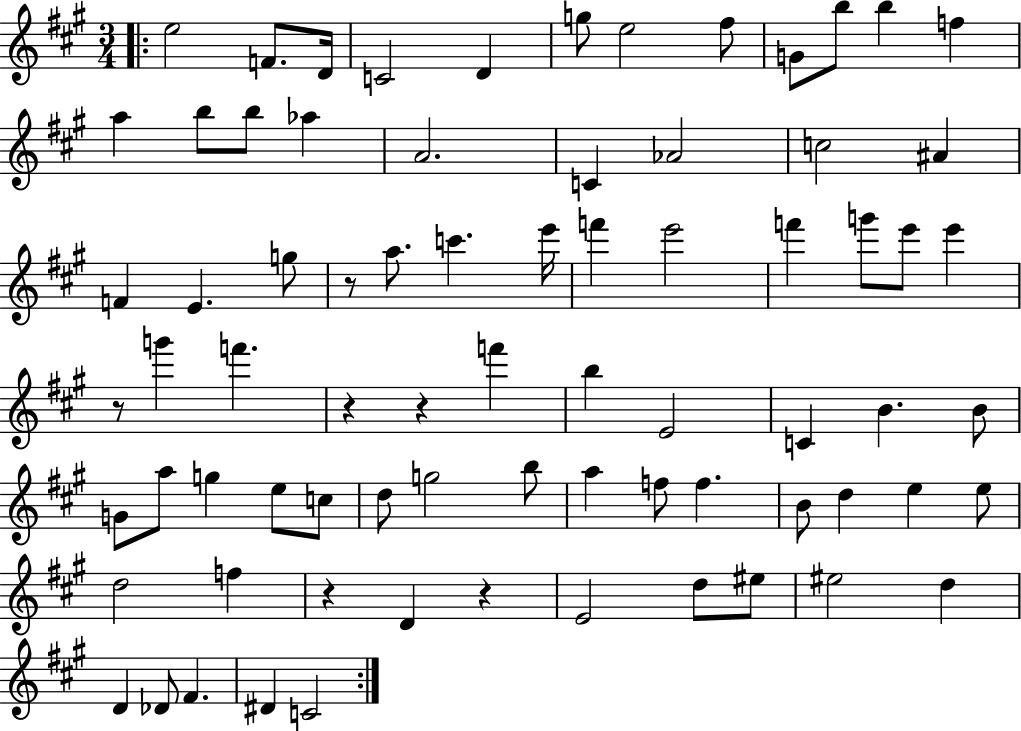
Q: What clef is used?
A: treble